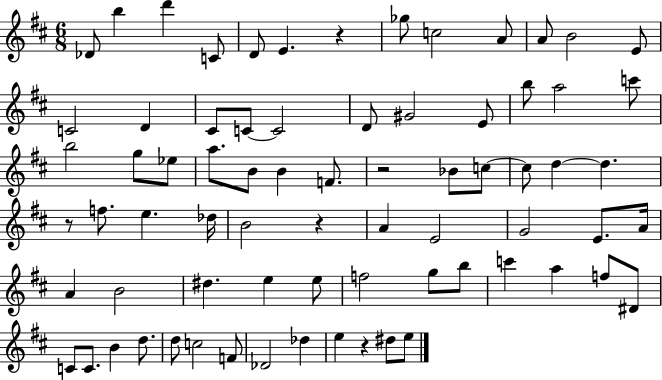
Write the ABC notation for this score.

X:1
T:
M:6/8
L:1/8
K:D
_D b2 =d'2 =C | D E3 z2 | _g =c4 A | A B4 E |
=C4 D2 | C =C- =C4 | D ^G4 E | b a4 =c' |
b4 g _e | a3/2 B B2 =F3/2 | z4 _B =c- | =c d2- d3 |
z =f3/2 e3 _d/2 | B4 z2 | A2 E4 | G4 E3/2 A/2 |
A2 B4 | ^d3 e2 e | =f4 g b | =c'2 a2 =f ^D |
=C =C3/2 B2 d3/2 | d =c4 =F | _D4 _d2 | e2 z2 ^d e |]